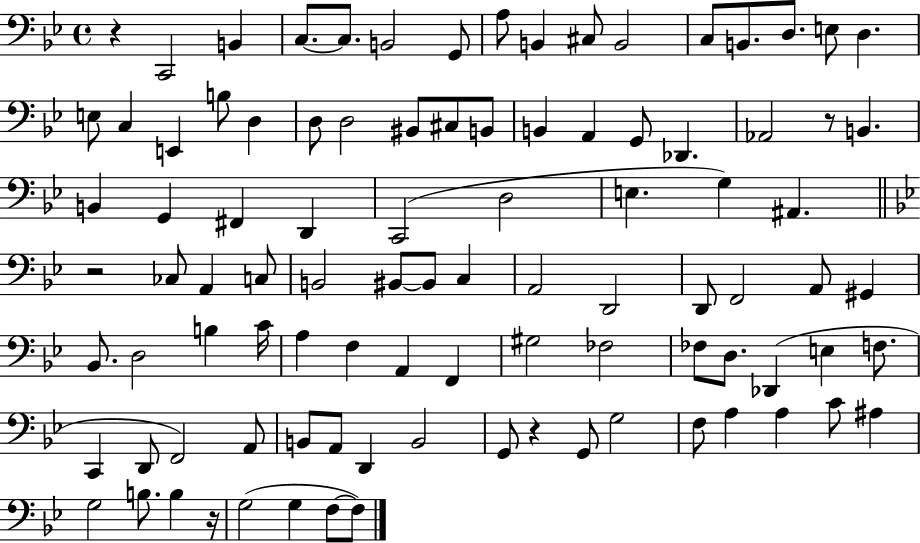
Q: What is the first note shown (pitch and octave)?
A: C2